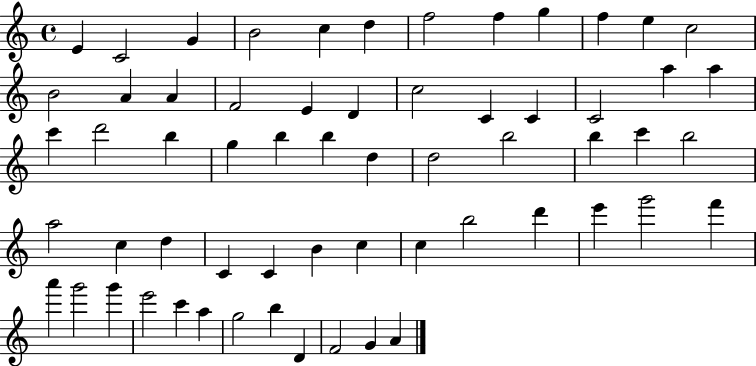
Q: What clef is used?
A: treble